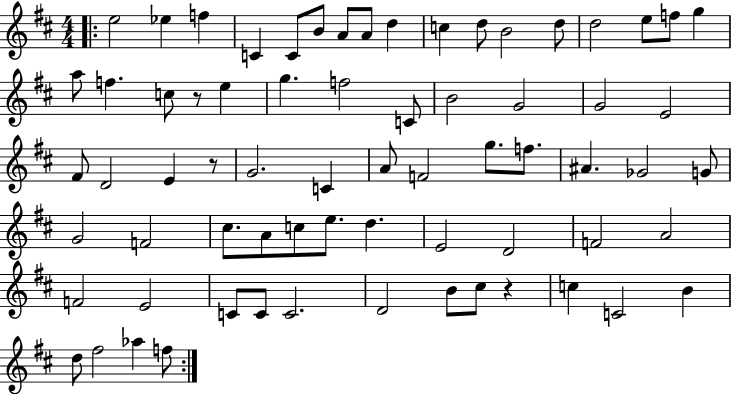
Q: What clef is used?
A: treble